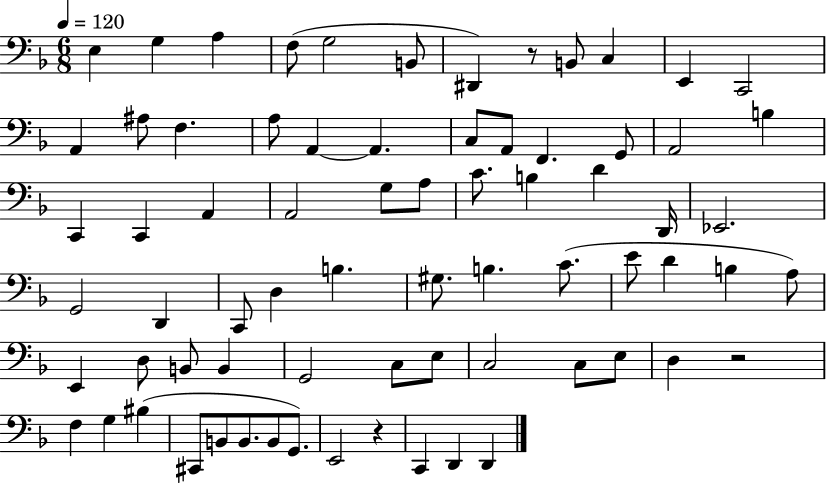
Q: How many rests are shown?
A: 3